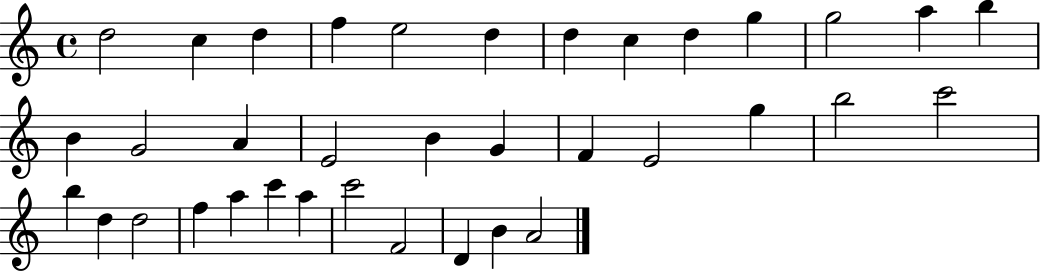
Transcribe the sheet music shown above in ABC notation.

X:1
T:
M:C
L:1/8
K:C
d4 c2 d2 | f2 e4 d2 | d2 c2 d2 g2 | g4 a2 b2 |
B2 G4 A2 | E4 B2 G2 | F2 E4 g2 | b4 c'4 |
b2 d2 d4 | f2 a2 c'2 a2 | c'4 F4 | D2 B2 A4 |]